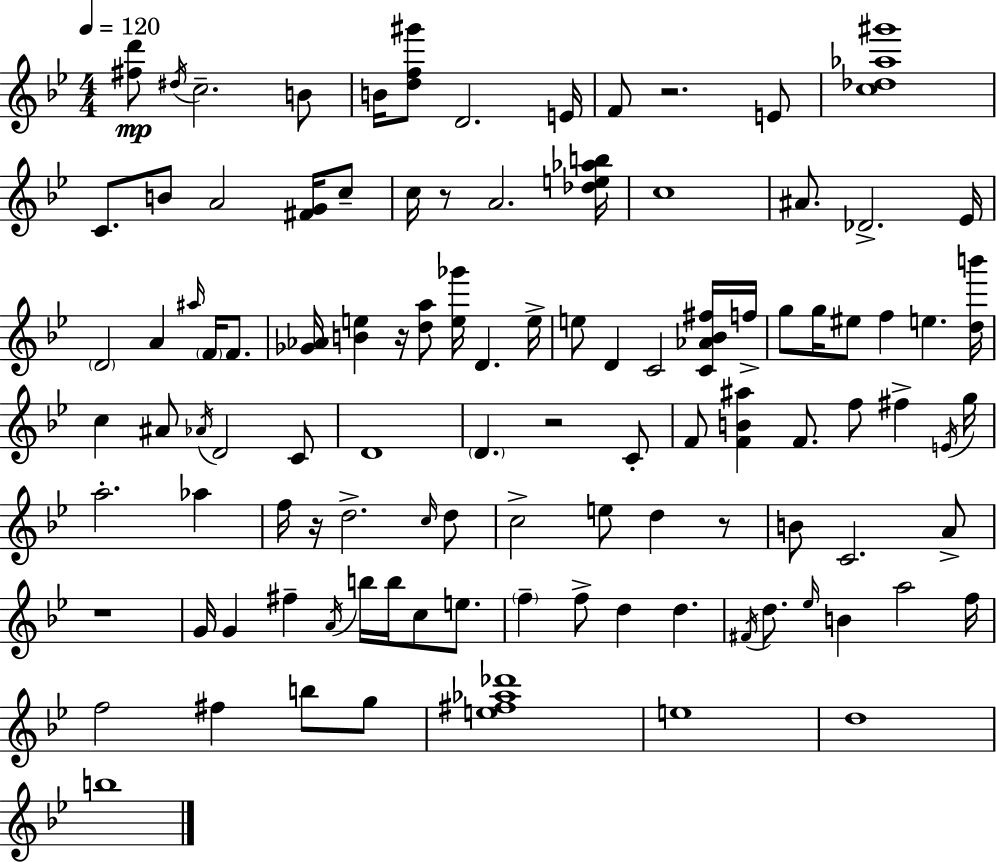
{
  \clef treble
  \numericTimeSignature
  \time 4/4
  \key g \minor
  \tempo 4 = 120
  <fis'' d'''>8\mp \acciaccatura { dis''16 } c''2.-- b'8 | b'16 <d'' f'' gis'''>8 d'2. e'16 | f'8 r2. e'8 | <c'' des'' aes'' gis'''>1 | \break c'8. b'8 a'2 <fis' g'>16 c''8-- | c''16 r8 a'2. <des'' e'' aes'' b''>16 | c''1 | ais'8. des'2.-> ees'16 | \break \parenthesize d'2 a'4 \grace { ais''16 } \parenthesize f'16 f'8. | <ges' aes'>16 <b' e''>4 r16 <d'' a''>8 <e'' ges'''>16 d'4. e''16-> | e''8 d'4 c'2 <c' aes' bes' fis''>16 f''16-> | g''8 g''16 eis''8 f''4 e''4. <d'' b'''>16 | \break c''4 ais'8 \acciaccatura { aes'16 } d'2 c'8 | d'1 | \parenthesize d'4. r2 c'8-. | f'8 <f' b' ais''>4 f'8. f''8 fis''4-> \acciaccatura { e'16 } g''16 | \break a''2.-. aes''4 | f''16 r16 d''2.-> \grace { c''16 } d''8 | c''2-> e''8 d''4 r8 | b'8 c'2. a'8-> | \break r1 | g'16 g'4 fis''4-- \acciaccatura { a'16 } b''16 b''16 c''8 e''8. | \parenthesize f''4-- f''8-> d''4 d''4. | \acciaccatura { fis'16 } d''8. \grace { ees''16 } b'4 a''2 f''16 | \break f''2 fis''4 b''8 g''8 | <e'' fis'' aes'' des'''>1 | e''1 | d''1 | \break b''1 | \bar "|."
}